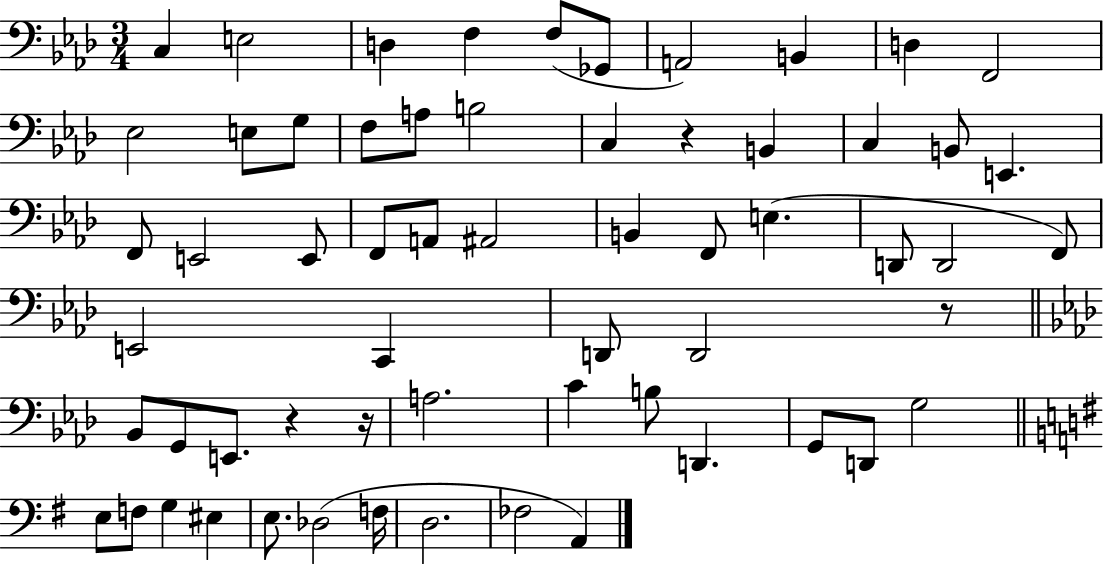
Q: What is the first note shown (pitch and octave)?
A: C3